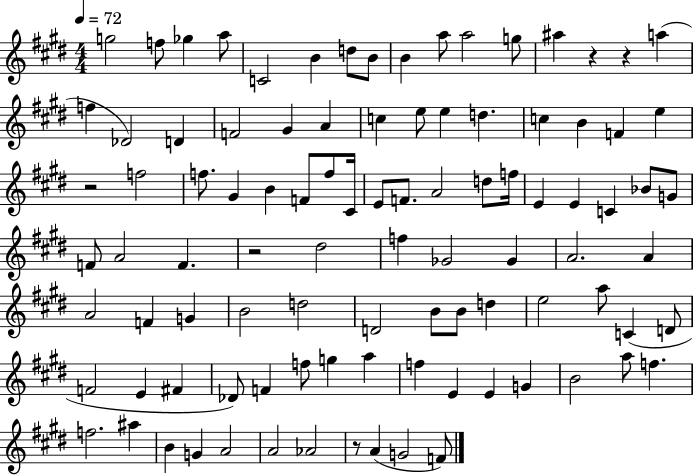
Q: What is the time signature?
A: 4/4